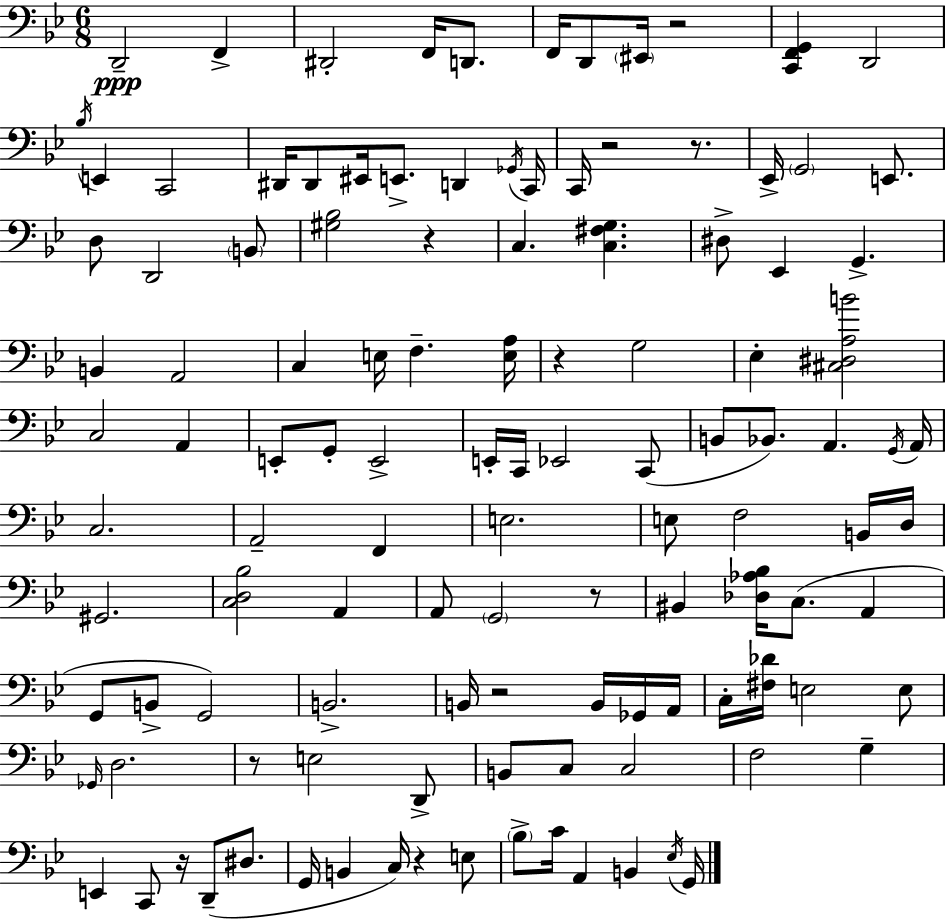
{
  \clef bass
  \numericTimeSignature
  \time 6/8
  \key bes \major
  d,2--\ppp f,4-> | dis,2-. f,16 d,8. | f,16 d,8 \parenthesize eis,16 r2 | <c, f, g,>4 d,2 | \break \acciaccatura { bes16 } e,4 c,2 | dis,16 dis,8 eis,16 e,8.-> d,4 \acciaccatura { ges,16 } c,16 | c,16 r2 r8. | ees,16-> \parenthesize g,2 e,8. | \break d8 d,2 \parenthesize b,8 | <gis bes>2 r4 | c4. <c fis g>4. | dis8-> ees,4 g,4.-> | \break b,4 a,2 | c4 e16 f4.-- <e a>16 | r4 g2 | ees4-. <cis dis a b'>2 | \break c2 a,4 | e,8-. g,8-. e,2-> | e,16-. c,16 ees,2 c,8( | b,8 bes,8.) a,4. \acciaccatura { g,16 } a,16 | \break c2. | a,2-- f,4 | e2. | e8 f2 b,16 d16 | \break gis,2. | <c d bes>2 a,4 | a,8 \parenthesize g,2 r8 | bis,4 <des aes bes>16 c8.( a,4 | \break g,8 b,8-> g,2) | b,2.-> | b,16 r2 b,16 ges,16 a,16 | c16-. <fis des'>16 e2 e8 | \break \grace { ges,16 } d2. | r8 e2 d,8-> | b,8 c8 c2 | f2 g4-- | \break e,4 c,8 r16 d,8--( dis8. | g,16 b,4 c16) r4 e8 | \parenthesize bes8-> c'16 a,4 b,4 \acciaccatura { ees16 } g,16 | \bar "|."
}